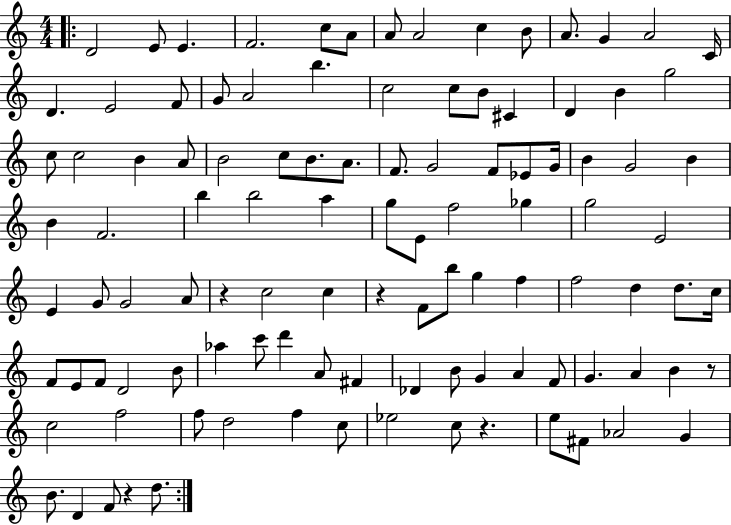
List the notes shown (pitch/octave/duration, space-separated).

D4/h E4/e E4/q. F4/h. C5/e A4/e A4/e A4/h C5/q B4/e A4/e. G4/q A4/h C4/s D4/q. E4/h F4/e G4/e A4/h B5/q. C5/h C5/e B4/e C#4/q D4/q B4/q G5/h C5/e C5/h B4/q A4/e B4/h C5/e B4/e. A4/e. F4/e. G4/h F4/e Eb4/e G4/s B4/q G4/h B4/q B4/q F4/h. B5/q B5/h A5/q G5/e E4/e F5/h Gb5/q G5/h E4/h E4/q G4/e G4/h A4/e R/q C5/h C5/q R/q F4/e B5/e G5/q F5/q F5/h D5/q D5/e. C5/s F4/e E4/e F4/e D4/h B4/e Ab5/q C6/e D6/q A4/e F#4/q Db4/q B4/e G4/q A4/q F4/e G4/q. A4/q B4/q R/e C5/h F5/h F5/e D5/h F5/q C5/e Eb5/h C5/e R/q. E5/e F#4/e Ab4/h G4/q B4/e. D4/q F4/e R/q D5/e.